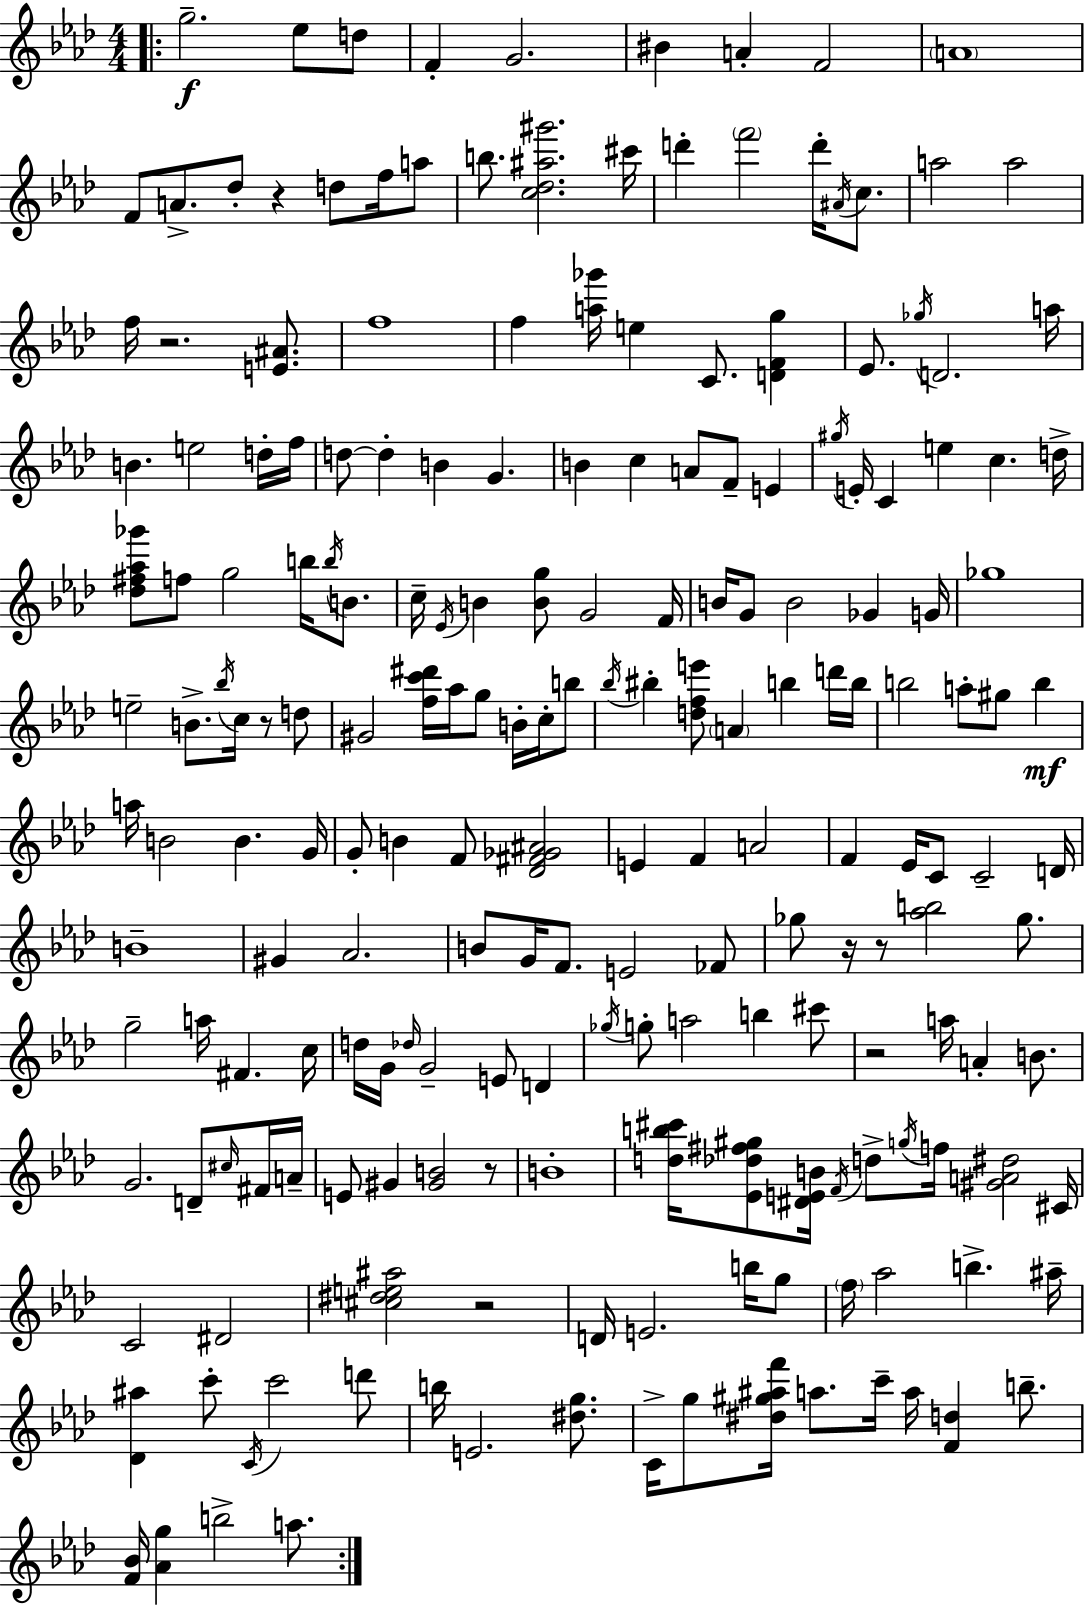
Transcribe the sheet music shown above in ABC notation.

X:1
T:
M:4/4
L:1/8
K:Fm
|: !f!!tenuto!g6 e =d | .F2 G6 | ^B2 .=A2 F4 | =A8 |
F !accent!=A3/2 .d z2 =d f/2 =a | =b3/2 [cd^a^g']6 ^c'/2 | .=d'2 f'4 .=d'/2 {/^A/2} c3/2 | =a4 =a4 |
f/2 z6 [=E^A]3/2 | f8 | f2 [=a_g']/2 =e2 C3/2 [=DF=g]2 | E3/2 {/_g/2} =D6 =a/2 |
=B3 =e4 .=d/2 f/2 | =d- .=d2 =B2 G3 | =B2 c2 =A !tenuto!F =E2 | {/^g/2} .=E/2 C2 =e2 c3 !accent!=d/2 |
[d^fa_g'] =f =g4 =b/2 {/=b/2} =B3/2 | !tenuto!c/2 {/E/2} =B2 [=Bg] G4 F/2 | =B/2 G =B4 _G2 =G/2 | _g8 |
!tenuto!=e4 !accent!=B3/2 {/_b/2} c/2 z =d | ^G4 [fc'^d']/2 a/2 =g .=B/2 .c/2 =b | {/b/2} .^b2 [=df=e'] =A2 =b2 =d'/2 =b/2 | =b4 .=a ^g !mf!=b2 |
=a/2 =B4 =B3 G/2 | .G =B2 F [D^F_G^A]4 | =E2 F2 =A4 | F2 E/2 C !tenuto!C4 =D/2 |
!tenuto!=B8 | ^G2 A6 | =B G/2 F3/2 =E4 _F | _g z/2 z [a=b]4 _g3/2 |
!tenuto!g4 =a/2 ^F3 c/2 | =d/2 G/2 {_d/2} !tenuto!G4 =E =D2 | {/_g/2} .=g =a4 =b2 ^c' | z4 =a/2 .=A2 =B3/2 |
G6 !tenuto!=D {^c/2} ^F/2 !tenuto!=A/2 | =E ^G2 [^G=B]4 z | .=B8 | [=d=b^c']/2 [E_d^f^g] [^D=E=B]/2 {/=F/2} !accent!=d {/=g/2} =f/2 [^G=A^d]4 ^C/2 |
C4 ^D4 | [^c^d=e^a]4 z4 | =D/2 =E6 =b/2 g | f/2 a4 !accent!=b3 !tenuto!^a/2 |
[D^a]2 .c' {/C/2} c'4 =d' | =b/2 =E6 [^dg]3/2 | !accent!C/2 g [^d^g^af']/2 =a3/2 !tenuto!c'/2 =a/2 [F=d]2 !tenuto!=b3/2 | [FB]/2 [Ag]2 !accent!=b4 =a3/2 :|